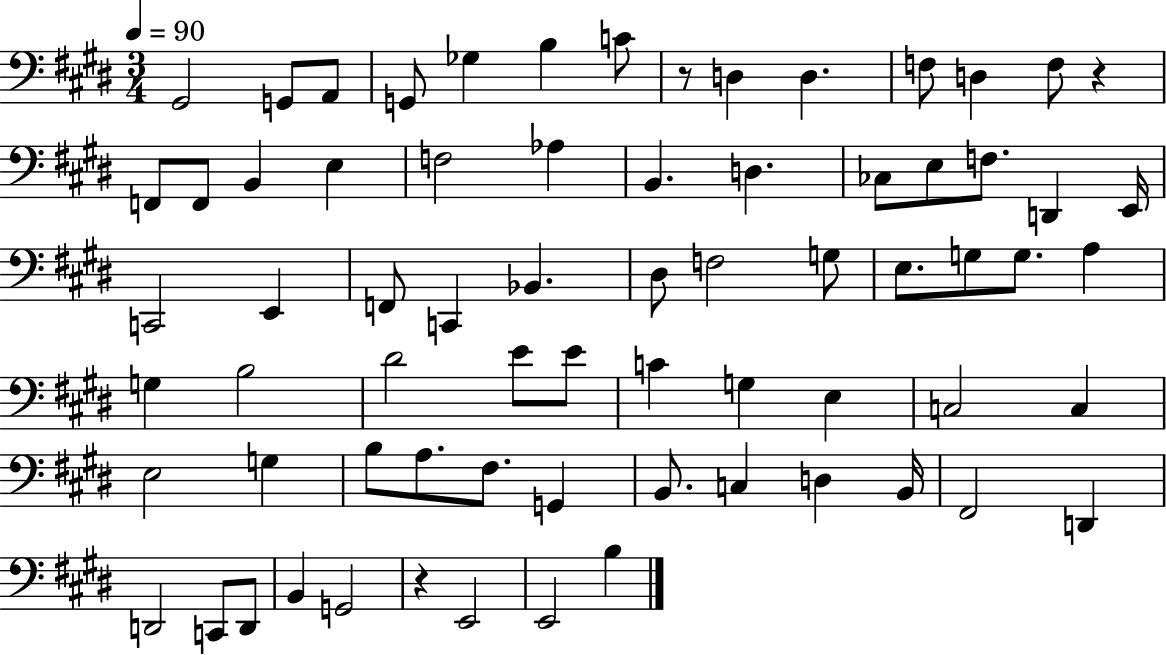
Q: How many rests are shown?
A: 3